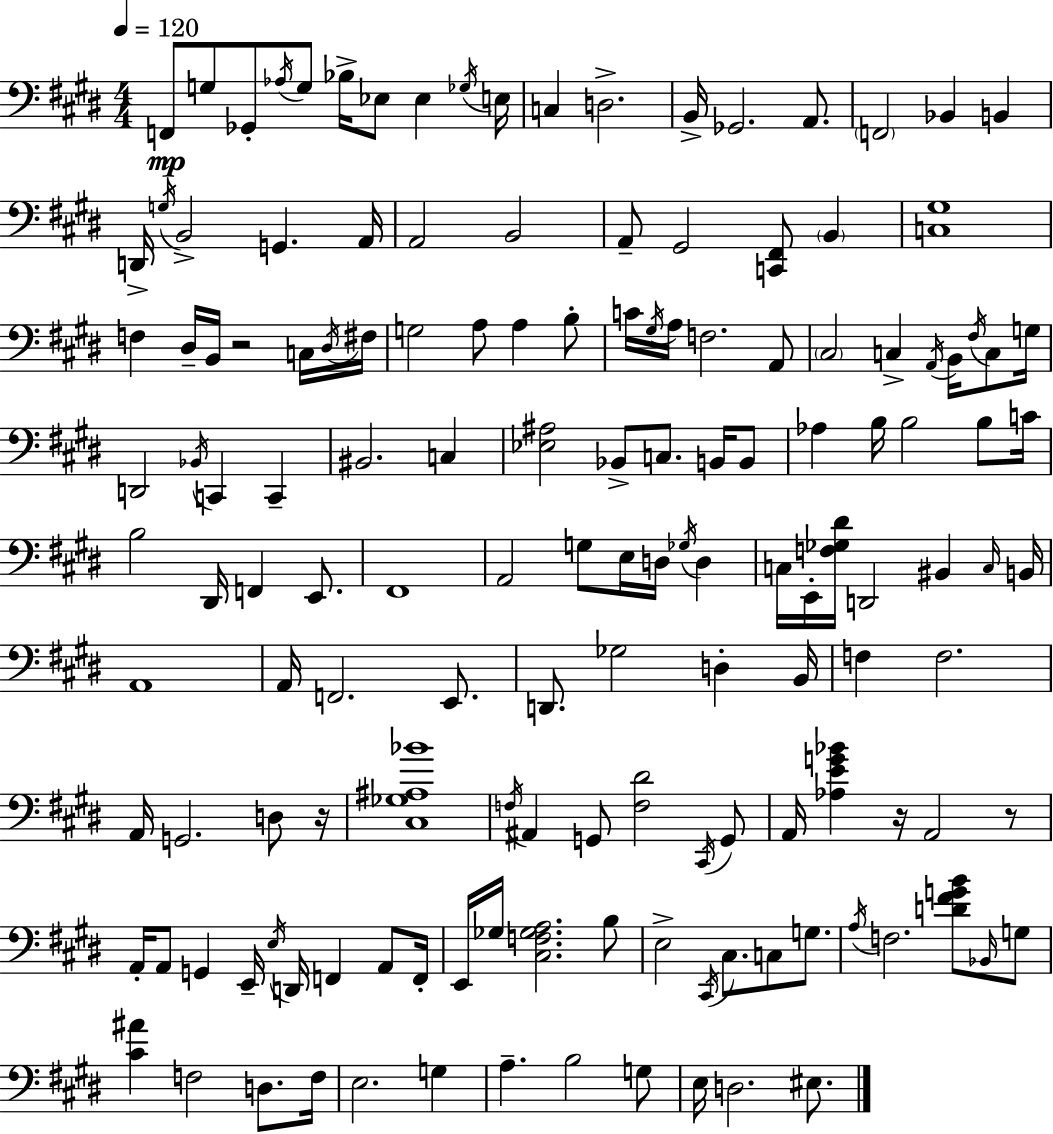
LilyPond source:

{
  \clef bass
  \numericTimeSignature
  \time 4/4
  \key e \major
  \tempo 4 = 120
  f,8\mp g8 ges,8-. \acciaccatura { aes16 } g8 bes16-> ees8 ees4 \acciaccatura { ges16 } e16 | c4 d2.-> | b,16-> ges,2. a,8. | \parenthesize f,2 bes,4 b,4 | \break d,16-> \acciaccatura { g16 } b,2-> g,4. a,16 | a,2 b,2 | a,8-- gis,2 <c, fis,>8 \parenthesize b,4 | <c gis>1 | \break f4 dis16-- b,16 r2 c16 \acciaccatura { dis16 } fis16 | g2 a8 a4 b8-. | c'16 \acciaccatura { gis16 } a16 f2. a,8 | \parenthesize cis2 c4-> \acciaccatura { a,16 } b,16 \acciaccatura { fis16 } c8 g16 | \break d,2 \acciaccatura { bes,16 } c,4 c,4-- | bis,2. c4 | <ees ais>2 bes,8-> c8. b,16 b,8 | aes4 b16 b2 b8 c'16 | \break b2 dis,16 f,4 e,8. | fis,1 | a,2 g8 e16 d16 \acciaccatura { ges16 } d4 | c16 e,16-. <f ges dis'>16 d,2 bis,4 \grace { c16 } b,16 | \break a,1 | a,16 f,2. e,8. | d,8. ges2 d4-. b,16 | f4 f2. | \break a,16 g,2. d8 r16 | <cis ges ais bes'>1 | \acciaccatura { f16 } ais,4 g,8 <f dis'>2 \acciaccatura { cis,16 } g,8 | a,16 <aes e' g' bes'>4 r16 a,2 r8 | \break a,16-. a,8 g,4 e,16-- \acciaccatura { e16 } d,16 f,4 a,8 f,16-. | e,16 ges16 <cis f ges a>2. b8 | e2-> \acciaccatura { cis,16 } cis8. c8 g8. | \acciaccatura { a16 } f2. <d' fis' g' b'>8 \grace { bes,16 } g8 | \break <cis' ais'>4 f2 d8. f16 | e2. g4 | a4.-- b2 g8 | e16 d2. eis8. | \break \bar "|."
}